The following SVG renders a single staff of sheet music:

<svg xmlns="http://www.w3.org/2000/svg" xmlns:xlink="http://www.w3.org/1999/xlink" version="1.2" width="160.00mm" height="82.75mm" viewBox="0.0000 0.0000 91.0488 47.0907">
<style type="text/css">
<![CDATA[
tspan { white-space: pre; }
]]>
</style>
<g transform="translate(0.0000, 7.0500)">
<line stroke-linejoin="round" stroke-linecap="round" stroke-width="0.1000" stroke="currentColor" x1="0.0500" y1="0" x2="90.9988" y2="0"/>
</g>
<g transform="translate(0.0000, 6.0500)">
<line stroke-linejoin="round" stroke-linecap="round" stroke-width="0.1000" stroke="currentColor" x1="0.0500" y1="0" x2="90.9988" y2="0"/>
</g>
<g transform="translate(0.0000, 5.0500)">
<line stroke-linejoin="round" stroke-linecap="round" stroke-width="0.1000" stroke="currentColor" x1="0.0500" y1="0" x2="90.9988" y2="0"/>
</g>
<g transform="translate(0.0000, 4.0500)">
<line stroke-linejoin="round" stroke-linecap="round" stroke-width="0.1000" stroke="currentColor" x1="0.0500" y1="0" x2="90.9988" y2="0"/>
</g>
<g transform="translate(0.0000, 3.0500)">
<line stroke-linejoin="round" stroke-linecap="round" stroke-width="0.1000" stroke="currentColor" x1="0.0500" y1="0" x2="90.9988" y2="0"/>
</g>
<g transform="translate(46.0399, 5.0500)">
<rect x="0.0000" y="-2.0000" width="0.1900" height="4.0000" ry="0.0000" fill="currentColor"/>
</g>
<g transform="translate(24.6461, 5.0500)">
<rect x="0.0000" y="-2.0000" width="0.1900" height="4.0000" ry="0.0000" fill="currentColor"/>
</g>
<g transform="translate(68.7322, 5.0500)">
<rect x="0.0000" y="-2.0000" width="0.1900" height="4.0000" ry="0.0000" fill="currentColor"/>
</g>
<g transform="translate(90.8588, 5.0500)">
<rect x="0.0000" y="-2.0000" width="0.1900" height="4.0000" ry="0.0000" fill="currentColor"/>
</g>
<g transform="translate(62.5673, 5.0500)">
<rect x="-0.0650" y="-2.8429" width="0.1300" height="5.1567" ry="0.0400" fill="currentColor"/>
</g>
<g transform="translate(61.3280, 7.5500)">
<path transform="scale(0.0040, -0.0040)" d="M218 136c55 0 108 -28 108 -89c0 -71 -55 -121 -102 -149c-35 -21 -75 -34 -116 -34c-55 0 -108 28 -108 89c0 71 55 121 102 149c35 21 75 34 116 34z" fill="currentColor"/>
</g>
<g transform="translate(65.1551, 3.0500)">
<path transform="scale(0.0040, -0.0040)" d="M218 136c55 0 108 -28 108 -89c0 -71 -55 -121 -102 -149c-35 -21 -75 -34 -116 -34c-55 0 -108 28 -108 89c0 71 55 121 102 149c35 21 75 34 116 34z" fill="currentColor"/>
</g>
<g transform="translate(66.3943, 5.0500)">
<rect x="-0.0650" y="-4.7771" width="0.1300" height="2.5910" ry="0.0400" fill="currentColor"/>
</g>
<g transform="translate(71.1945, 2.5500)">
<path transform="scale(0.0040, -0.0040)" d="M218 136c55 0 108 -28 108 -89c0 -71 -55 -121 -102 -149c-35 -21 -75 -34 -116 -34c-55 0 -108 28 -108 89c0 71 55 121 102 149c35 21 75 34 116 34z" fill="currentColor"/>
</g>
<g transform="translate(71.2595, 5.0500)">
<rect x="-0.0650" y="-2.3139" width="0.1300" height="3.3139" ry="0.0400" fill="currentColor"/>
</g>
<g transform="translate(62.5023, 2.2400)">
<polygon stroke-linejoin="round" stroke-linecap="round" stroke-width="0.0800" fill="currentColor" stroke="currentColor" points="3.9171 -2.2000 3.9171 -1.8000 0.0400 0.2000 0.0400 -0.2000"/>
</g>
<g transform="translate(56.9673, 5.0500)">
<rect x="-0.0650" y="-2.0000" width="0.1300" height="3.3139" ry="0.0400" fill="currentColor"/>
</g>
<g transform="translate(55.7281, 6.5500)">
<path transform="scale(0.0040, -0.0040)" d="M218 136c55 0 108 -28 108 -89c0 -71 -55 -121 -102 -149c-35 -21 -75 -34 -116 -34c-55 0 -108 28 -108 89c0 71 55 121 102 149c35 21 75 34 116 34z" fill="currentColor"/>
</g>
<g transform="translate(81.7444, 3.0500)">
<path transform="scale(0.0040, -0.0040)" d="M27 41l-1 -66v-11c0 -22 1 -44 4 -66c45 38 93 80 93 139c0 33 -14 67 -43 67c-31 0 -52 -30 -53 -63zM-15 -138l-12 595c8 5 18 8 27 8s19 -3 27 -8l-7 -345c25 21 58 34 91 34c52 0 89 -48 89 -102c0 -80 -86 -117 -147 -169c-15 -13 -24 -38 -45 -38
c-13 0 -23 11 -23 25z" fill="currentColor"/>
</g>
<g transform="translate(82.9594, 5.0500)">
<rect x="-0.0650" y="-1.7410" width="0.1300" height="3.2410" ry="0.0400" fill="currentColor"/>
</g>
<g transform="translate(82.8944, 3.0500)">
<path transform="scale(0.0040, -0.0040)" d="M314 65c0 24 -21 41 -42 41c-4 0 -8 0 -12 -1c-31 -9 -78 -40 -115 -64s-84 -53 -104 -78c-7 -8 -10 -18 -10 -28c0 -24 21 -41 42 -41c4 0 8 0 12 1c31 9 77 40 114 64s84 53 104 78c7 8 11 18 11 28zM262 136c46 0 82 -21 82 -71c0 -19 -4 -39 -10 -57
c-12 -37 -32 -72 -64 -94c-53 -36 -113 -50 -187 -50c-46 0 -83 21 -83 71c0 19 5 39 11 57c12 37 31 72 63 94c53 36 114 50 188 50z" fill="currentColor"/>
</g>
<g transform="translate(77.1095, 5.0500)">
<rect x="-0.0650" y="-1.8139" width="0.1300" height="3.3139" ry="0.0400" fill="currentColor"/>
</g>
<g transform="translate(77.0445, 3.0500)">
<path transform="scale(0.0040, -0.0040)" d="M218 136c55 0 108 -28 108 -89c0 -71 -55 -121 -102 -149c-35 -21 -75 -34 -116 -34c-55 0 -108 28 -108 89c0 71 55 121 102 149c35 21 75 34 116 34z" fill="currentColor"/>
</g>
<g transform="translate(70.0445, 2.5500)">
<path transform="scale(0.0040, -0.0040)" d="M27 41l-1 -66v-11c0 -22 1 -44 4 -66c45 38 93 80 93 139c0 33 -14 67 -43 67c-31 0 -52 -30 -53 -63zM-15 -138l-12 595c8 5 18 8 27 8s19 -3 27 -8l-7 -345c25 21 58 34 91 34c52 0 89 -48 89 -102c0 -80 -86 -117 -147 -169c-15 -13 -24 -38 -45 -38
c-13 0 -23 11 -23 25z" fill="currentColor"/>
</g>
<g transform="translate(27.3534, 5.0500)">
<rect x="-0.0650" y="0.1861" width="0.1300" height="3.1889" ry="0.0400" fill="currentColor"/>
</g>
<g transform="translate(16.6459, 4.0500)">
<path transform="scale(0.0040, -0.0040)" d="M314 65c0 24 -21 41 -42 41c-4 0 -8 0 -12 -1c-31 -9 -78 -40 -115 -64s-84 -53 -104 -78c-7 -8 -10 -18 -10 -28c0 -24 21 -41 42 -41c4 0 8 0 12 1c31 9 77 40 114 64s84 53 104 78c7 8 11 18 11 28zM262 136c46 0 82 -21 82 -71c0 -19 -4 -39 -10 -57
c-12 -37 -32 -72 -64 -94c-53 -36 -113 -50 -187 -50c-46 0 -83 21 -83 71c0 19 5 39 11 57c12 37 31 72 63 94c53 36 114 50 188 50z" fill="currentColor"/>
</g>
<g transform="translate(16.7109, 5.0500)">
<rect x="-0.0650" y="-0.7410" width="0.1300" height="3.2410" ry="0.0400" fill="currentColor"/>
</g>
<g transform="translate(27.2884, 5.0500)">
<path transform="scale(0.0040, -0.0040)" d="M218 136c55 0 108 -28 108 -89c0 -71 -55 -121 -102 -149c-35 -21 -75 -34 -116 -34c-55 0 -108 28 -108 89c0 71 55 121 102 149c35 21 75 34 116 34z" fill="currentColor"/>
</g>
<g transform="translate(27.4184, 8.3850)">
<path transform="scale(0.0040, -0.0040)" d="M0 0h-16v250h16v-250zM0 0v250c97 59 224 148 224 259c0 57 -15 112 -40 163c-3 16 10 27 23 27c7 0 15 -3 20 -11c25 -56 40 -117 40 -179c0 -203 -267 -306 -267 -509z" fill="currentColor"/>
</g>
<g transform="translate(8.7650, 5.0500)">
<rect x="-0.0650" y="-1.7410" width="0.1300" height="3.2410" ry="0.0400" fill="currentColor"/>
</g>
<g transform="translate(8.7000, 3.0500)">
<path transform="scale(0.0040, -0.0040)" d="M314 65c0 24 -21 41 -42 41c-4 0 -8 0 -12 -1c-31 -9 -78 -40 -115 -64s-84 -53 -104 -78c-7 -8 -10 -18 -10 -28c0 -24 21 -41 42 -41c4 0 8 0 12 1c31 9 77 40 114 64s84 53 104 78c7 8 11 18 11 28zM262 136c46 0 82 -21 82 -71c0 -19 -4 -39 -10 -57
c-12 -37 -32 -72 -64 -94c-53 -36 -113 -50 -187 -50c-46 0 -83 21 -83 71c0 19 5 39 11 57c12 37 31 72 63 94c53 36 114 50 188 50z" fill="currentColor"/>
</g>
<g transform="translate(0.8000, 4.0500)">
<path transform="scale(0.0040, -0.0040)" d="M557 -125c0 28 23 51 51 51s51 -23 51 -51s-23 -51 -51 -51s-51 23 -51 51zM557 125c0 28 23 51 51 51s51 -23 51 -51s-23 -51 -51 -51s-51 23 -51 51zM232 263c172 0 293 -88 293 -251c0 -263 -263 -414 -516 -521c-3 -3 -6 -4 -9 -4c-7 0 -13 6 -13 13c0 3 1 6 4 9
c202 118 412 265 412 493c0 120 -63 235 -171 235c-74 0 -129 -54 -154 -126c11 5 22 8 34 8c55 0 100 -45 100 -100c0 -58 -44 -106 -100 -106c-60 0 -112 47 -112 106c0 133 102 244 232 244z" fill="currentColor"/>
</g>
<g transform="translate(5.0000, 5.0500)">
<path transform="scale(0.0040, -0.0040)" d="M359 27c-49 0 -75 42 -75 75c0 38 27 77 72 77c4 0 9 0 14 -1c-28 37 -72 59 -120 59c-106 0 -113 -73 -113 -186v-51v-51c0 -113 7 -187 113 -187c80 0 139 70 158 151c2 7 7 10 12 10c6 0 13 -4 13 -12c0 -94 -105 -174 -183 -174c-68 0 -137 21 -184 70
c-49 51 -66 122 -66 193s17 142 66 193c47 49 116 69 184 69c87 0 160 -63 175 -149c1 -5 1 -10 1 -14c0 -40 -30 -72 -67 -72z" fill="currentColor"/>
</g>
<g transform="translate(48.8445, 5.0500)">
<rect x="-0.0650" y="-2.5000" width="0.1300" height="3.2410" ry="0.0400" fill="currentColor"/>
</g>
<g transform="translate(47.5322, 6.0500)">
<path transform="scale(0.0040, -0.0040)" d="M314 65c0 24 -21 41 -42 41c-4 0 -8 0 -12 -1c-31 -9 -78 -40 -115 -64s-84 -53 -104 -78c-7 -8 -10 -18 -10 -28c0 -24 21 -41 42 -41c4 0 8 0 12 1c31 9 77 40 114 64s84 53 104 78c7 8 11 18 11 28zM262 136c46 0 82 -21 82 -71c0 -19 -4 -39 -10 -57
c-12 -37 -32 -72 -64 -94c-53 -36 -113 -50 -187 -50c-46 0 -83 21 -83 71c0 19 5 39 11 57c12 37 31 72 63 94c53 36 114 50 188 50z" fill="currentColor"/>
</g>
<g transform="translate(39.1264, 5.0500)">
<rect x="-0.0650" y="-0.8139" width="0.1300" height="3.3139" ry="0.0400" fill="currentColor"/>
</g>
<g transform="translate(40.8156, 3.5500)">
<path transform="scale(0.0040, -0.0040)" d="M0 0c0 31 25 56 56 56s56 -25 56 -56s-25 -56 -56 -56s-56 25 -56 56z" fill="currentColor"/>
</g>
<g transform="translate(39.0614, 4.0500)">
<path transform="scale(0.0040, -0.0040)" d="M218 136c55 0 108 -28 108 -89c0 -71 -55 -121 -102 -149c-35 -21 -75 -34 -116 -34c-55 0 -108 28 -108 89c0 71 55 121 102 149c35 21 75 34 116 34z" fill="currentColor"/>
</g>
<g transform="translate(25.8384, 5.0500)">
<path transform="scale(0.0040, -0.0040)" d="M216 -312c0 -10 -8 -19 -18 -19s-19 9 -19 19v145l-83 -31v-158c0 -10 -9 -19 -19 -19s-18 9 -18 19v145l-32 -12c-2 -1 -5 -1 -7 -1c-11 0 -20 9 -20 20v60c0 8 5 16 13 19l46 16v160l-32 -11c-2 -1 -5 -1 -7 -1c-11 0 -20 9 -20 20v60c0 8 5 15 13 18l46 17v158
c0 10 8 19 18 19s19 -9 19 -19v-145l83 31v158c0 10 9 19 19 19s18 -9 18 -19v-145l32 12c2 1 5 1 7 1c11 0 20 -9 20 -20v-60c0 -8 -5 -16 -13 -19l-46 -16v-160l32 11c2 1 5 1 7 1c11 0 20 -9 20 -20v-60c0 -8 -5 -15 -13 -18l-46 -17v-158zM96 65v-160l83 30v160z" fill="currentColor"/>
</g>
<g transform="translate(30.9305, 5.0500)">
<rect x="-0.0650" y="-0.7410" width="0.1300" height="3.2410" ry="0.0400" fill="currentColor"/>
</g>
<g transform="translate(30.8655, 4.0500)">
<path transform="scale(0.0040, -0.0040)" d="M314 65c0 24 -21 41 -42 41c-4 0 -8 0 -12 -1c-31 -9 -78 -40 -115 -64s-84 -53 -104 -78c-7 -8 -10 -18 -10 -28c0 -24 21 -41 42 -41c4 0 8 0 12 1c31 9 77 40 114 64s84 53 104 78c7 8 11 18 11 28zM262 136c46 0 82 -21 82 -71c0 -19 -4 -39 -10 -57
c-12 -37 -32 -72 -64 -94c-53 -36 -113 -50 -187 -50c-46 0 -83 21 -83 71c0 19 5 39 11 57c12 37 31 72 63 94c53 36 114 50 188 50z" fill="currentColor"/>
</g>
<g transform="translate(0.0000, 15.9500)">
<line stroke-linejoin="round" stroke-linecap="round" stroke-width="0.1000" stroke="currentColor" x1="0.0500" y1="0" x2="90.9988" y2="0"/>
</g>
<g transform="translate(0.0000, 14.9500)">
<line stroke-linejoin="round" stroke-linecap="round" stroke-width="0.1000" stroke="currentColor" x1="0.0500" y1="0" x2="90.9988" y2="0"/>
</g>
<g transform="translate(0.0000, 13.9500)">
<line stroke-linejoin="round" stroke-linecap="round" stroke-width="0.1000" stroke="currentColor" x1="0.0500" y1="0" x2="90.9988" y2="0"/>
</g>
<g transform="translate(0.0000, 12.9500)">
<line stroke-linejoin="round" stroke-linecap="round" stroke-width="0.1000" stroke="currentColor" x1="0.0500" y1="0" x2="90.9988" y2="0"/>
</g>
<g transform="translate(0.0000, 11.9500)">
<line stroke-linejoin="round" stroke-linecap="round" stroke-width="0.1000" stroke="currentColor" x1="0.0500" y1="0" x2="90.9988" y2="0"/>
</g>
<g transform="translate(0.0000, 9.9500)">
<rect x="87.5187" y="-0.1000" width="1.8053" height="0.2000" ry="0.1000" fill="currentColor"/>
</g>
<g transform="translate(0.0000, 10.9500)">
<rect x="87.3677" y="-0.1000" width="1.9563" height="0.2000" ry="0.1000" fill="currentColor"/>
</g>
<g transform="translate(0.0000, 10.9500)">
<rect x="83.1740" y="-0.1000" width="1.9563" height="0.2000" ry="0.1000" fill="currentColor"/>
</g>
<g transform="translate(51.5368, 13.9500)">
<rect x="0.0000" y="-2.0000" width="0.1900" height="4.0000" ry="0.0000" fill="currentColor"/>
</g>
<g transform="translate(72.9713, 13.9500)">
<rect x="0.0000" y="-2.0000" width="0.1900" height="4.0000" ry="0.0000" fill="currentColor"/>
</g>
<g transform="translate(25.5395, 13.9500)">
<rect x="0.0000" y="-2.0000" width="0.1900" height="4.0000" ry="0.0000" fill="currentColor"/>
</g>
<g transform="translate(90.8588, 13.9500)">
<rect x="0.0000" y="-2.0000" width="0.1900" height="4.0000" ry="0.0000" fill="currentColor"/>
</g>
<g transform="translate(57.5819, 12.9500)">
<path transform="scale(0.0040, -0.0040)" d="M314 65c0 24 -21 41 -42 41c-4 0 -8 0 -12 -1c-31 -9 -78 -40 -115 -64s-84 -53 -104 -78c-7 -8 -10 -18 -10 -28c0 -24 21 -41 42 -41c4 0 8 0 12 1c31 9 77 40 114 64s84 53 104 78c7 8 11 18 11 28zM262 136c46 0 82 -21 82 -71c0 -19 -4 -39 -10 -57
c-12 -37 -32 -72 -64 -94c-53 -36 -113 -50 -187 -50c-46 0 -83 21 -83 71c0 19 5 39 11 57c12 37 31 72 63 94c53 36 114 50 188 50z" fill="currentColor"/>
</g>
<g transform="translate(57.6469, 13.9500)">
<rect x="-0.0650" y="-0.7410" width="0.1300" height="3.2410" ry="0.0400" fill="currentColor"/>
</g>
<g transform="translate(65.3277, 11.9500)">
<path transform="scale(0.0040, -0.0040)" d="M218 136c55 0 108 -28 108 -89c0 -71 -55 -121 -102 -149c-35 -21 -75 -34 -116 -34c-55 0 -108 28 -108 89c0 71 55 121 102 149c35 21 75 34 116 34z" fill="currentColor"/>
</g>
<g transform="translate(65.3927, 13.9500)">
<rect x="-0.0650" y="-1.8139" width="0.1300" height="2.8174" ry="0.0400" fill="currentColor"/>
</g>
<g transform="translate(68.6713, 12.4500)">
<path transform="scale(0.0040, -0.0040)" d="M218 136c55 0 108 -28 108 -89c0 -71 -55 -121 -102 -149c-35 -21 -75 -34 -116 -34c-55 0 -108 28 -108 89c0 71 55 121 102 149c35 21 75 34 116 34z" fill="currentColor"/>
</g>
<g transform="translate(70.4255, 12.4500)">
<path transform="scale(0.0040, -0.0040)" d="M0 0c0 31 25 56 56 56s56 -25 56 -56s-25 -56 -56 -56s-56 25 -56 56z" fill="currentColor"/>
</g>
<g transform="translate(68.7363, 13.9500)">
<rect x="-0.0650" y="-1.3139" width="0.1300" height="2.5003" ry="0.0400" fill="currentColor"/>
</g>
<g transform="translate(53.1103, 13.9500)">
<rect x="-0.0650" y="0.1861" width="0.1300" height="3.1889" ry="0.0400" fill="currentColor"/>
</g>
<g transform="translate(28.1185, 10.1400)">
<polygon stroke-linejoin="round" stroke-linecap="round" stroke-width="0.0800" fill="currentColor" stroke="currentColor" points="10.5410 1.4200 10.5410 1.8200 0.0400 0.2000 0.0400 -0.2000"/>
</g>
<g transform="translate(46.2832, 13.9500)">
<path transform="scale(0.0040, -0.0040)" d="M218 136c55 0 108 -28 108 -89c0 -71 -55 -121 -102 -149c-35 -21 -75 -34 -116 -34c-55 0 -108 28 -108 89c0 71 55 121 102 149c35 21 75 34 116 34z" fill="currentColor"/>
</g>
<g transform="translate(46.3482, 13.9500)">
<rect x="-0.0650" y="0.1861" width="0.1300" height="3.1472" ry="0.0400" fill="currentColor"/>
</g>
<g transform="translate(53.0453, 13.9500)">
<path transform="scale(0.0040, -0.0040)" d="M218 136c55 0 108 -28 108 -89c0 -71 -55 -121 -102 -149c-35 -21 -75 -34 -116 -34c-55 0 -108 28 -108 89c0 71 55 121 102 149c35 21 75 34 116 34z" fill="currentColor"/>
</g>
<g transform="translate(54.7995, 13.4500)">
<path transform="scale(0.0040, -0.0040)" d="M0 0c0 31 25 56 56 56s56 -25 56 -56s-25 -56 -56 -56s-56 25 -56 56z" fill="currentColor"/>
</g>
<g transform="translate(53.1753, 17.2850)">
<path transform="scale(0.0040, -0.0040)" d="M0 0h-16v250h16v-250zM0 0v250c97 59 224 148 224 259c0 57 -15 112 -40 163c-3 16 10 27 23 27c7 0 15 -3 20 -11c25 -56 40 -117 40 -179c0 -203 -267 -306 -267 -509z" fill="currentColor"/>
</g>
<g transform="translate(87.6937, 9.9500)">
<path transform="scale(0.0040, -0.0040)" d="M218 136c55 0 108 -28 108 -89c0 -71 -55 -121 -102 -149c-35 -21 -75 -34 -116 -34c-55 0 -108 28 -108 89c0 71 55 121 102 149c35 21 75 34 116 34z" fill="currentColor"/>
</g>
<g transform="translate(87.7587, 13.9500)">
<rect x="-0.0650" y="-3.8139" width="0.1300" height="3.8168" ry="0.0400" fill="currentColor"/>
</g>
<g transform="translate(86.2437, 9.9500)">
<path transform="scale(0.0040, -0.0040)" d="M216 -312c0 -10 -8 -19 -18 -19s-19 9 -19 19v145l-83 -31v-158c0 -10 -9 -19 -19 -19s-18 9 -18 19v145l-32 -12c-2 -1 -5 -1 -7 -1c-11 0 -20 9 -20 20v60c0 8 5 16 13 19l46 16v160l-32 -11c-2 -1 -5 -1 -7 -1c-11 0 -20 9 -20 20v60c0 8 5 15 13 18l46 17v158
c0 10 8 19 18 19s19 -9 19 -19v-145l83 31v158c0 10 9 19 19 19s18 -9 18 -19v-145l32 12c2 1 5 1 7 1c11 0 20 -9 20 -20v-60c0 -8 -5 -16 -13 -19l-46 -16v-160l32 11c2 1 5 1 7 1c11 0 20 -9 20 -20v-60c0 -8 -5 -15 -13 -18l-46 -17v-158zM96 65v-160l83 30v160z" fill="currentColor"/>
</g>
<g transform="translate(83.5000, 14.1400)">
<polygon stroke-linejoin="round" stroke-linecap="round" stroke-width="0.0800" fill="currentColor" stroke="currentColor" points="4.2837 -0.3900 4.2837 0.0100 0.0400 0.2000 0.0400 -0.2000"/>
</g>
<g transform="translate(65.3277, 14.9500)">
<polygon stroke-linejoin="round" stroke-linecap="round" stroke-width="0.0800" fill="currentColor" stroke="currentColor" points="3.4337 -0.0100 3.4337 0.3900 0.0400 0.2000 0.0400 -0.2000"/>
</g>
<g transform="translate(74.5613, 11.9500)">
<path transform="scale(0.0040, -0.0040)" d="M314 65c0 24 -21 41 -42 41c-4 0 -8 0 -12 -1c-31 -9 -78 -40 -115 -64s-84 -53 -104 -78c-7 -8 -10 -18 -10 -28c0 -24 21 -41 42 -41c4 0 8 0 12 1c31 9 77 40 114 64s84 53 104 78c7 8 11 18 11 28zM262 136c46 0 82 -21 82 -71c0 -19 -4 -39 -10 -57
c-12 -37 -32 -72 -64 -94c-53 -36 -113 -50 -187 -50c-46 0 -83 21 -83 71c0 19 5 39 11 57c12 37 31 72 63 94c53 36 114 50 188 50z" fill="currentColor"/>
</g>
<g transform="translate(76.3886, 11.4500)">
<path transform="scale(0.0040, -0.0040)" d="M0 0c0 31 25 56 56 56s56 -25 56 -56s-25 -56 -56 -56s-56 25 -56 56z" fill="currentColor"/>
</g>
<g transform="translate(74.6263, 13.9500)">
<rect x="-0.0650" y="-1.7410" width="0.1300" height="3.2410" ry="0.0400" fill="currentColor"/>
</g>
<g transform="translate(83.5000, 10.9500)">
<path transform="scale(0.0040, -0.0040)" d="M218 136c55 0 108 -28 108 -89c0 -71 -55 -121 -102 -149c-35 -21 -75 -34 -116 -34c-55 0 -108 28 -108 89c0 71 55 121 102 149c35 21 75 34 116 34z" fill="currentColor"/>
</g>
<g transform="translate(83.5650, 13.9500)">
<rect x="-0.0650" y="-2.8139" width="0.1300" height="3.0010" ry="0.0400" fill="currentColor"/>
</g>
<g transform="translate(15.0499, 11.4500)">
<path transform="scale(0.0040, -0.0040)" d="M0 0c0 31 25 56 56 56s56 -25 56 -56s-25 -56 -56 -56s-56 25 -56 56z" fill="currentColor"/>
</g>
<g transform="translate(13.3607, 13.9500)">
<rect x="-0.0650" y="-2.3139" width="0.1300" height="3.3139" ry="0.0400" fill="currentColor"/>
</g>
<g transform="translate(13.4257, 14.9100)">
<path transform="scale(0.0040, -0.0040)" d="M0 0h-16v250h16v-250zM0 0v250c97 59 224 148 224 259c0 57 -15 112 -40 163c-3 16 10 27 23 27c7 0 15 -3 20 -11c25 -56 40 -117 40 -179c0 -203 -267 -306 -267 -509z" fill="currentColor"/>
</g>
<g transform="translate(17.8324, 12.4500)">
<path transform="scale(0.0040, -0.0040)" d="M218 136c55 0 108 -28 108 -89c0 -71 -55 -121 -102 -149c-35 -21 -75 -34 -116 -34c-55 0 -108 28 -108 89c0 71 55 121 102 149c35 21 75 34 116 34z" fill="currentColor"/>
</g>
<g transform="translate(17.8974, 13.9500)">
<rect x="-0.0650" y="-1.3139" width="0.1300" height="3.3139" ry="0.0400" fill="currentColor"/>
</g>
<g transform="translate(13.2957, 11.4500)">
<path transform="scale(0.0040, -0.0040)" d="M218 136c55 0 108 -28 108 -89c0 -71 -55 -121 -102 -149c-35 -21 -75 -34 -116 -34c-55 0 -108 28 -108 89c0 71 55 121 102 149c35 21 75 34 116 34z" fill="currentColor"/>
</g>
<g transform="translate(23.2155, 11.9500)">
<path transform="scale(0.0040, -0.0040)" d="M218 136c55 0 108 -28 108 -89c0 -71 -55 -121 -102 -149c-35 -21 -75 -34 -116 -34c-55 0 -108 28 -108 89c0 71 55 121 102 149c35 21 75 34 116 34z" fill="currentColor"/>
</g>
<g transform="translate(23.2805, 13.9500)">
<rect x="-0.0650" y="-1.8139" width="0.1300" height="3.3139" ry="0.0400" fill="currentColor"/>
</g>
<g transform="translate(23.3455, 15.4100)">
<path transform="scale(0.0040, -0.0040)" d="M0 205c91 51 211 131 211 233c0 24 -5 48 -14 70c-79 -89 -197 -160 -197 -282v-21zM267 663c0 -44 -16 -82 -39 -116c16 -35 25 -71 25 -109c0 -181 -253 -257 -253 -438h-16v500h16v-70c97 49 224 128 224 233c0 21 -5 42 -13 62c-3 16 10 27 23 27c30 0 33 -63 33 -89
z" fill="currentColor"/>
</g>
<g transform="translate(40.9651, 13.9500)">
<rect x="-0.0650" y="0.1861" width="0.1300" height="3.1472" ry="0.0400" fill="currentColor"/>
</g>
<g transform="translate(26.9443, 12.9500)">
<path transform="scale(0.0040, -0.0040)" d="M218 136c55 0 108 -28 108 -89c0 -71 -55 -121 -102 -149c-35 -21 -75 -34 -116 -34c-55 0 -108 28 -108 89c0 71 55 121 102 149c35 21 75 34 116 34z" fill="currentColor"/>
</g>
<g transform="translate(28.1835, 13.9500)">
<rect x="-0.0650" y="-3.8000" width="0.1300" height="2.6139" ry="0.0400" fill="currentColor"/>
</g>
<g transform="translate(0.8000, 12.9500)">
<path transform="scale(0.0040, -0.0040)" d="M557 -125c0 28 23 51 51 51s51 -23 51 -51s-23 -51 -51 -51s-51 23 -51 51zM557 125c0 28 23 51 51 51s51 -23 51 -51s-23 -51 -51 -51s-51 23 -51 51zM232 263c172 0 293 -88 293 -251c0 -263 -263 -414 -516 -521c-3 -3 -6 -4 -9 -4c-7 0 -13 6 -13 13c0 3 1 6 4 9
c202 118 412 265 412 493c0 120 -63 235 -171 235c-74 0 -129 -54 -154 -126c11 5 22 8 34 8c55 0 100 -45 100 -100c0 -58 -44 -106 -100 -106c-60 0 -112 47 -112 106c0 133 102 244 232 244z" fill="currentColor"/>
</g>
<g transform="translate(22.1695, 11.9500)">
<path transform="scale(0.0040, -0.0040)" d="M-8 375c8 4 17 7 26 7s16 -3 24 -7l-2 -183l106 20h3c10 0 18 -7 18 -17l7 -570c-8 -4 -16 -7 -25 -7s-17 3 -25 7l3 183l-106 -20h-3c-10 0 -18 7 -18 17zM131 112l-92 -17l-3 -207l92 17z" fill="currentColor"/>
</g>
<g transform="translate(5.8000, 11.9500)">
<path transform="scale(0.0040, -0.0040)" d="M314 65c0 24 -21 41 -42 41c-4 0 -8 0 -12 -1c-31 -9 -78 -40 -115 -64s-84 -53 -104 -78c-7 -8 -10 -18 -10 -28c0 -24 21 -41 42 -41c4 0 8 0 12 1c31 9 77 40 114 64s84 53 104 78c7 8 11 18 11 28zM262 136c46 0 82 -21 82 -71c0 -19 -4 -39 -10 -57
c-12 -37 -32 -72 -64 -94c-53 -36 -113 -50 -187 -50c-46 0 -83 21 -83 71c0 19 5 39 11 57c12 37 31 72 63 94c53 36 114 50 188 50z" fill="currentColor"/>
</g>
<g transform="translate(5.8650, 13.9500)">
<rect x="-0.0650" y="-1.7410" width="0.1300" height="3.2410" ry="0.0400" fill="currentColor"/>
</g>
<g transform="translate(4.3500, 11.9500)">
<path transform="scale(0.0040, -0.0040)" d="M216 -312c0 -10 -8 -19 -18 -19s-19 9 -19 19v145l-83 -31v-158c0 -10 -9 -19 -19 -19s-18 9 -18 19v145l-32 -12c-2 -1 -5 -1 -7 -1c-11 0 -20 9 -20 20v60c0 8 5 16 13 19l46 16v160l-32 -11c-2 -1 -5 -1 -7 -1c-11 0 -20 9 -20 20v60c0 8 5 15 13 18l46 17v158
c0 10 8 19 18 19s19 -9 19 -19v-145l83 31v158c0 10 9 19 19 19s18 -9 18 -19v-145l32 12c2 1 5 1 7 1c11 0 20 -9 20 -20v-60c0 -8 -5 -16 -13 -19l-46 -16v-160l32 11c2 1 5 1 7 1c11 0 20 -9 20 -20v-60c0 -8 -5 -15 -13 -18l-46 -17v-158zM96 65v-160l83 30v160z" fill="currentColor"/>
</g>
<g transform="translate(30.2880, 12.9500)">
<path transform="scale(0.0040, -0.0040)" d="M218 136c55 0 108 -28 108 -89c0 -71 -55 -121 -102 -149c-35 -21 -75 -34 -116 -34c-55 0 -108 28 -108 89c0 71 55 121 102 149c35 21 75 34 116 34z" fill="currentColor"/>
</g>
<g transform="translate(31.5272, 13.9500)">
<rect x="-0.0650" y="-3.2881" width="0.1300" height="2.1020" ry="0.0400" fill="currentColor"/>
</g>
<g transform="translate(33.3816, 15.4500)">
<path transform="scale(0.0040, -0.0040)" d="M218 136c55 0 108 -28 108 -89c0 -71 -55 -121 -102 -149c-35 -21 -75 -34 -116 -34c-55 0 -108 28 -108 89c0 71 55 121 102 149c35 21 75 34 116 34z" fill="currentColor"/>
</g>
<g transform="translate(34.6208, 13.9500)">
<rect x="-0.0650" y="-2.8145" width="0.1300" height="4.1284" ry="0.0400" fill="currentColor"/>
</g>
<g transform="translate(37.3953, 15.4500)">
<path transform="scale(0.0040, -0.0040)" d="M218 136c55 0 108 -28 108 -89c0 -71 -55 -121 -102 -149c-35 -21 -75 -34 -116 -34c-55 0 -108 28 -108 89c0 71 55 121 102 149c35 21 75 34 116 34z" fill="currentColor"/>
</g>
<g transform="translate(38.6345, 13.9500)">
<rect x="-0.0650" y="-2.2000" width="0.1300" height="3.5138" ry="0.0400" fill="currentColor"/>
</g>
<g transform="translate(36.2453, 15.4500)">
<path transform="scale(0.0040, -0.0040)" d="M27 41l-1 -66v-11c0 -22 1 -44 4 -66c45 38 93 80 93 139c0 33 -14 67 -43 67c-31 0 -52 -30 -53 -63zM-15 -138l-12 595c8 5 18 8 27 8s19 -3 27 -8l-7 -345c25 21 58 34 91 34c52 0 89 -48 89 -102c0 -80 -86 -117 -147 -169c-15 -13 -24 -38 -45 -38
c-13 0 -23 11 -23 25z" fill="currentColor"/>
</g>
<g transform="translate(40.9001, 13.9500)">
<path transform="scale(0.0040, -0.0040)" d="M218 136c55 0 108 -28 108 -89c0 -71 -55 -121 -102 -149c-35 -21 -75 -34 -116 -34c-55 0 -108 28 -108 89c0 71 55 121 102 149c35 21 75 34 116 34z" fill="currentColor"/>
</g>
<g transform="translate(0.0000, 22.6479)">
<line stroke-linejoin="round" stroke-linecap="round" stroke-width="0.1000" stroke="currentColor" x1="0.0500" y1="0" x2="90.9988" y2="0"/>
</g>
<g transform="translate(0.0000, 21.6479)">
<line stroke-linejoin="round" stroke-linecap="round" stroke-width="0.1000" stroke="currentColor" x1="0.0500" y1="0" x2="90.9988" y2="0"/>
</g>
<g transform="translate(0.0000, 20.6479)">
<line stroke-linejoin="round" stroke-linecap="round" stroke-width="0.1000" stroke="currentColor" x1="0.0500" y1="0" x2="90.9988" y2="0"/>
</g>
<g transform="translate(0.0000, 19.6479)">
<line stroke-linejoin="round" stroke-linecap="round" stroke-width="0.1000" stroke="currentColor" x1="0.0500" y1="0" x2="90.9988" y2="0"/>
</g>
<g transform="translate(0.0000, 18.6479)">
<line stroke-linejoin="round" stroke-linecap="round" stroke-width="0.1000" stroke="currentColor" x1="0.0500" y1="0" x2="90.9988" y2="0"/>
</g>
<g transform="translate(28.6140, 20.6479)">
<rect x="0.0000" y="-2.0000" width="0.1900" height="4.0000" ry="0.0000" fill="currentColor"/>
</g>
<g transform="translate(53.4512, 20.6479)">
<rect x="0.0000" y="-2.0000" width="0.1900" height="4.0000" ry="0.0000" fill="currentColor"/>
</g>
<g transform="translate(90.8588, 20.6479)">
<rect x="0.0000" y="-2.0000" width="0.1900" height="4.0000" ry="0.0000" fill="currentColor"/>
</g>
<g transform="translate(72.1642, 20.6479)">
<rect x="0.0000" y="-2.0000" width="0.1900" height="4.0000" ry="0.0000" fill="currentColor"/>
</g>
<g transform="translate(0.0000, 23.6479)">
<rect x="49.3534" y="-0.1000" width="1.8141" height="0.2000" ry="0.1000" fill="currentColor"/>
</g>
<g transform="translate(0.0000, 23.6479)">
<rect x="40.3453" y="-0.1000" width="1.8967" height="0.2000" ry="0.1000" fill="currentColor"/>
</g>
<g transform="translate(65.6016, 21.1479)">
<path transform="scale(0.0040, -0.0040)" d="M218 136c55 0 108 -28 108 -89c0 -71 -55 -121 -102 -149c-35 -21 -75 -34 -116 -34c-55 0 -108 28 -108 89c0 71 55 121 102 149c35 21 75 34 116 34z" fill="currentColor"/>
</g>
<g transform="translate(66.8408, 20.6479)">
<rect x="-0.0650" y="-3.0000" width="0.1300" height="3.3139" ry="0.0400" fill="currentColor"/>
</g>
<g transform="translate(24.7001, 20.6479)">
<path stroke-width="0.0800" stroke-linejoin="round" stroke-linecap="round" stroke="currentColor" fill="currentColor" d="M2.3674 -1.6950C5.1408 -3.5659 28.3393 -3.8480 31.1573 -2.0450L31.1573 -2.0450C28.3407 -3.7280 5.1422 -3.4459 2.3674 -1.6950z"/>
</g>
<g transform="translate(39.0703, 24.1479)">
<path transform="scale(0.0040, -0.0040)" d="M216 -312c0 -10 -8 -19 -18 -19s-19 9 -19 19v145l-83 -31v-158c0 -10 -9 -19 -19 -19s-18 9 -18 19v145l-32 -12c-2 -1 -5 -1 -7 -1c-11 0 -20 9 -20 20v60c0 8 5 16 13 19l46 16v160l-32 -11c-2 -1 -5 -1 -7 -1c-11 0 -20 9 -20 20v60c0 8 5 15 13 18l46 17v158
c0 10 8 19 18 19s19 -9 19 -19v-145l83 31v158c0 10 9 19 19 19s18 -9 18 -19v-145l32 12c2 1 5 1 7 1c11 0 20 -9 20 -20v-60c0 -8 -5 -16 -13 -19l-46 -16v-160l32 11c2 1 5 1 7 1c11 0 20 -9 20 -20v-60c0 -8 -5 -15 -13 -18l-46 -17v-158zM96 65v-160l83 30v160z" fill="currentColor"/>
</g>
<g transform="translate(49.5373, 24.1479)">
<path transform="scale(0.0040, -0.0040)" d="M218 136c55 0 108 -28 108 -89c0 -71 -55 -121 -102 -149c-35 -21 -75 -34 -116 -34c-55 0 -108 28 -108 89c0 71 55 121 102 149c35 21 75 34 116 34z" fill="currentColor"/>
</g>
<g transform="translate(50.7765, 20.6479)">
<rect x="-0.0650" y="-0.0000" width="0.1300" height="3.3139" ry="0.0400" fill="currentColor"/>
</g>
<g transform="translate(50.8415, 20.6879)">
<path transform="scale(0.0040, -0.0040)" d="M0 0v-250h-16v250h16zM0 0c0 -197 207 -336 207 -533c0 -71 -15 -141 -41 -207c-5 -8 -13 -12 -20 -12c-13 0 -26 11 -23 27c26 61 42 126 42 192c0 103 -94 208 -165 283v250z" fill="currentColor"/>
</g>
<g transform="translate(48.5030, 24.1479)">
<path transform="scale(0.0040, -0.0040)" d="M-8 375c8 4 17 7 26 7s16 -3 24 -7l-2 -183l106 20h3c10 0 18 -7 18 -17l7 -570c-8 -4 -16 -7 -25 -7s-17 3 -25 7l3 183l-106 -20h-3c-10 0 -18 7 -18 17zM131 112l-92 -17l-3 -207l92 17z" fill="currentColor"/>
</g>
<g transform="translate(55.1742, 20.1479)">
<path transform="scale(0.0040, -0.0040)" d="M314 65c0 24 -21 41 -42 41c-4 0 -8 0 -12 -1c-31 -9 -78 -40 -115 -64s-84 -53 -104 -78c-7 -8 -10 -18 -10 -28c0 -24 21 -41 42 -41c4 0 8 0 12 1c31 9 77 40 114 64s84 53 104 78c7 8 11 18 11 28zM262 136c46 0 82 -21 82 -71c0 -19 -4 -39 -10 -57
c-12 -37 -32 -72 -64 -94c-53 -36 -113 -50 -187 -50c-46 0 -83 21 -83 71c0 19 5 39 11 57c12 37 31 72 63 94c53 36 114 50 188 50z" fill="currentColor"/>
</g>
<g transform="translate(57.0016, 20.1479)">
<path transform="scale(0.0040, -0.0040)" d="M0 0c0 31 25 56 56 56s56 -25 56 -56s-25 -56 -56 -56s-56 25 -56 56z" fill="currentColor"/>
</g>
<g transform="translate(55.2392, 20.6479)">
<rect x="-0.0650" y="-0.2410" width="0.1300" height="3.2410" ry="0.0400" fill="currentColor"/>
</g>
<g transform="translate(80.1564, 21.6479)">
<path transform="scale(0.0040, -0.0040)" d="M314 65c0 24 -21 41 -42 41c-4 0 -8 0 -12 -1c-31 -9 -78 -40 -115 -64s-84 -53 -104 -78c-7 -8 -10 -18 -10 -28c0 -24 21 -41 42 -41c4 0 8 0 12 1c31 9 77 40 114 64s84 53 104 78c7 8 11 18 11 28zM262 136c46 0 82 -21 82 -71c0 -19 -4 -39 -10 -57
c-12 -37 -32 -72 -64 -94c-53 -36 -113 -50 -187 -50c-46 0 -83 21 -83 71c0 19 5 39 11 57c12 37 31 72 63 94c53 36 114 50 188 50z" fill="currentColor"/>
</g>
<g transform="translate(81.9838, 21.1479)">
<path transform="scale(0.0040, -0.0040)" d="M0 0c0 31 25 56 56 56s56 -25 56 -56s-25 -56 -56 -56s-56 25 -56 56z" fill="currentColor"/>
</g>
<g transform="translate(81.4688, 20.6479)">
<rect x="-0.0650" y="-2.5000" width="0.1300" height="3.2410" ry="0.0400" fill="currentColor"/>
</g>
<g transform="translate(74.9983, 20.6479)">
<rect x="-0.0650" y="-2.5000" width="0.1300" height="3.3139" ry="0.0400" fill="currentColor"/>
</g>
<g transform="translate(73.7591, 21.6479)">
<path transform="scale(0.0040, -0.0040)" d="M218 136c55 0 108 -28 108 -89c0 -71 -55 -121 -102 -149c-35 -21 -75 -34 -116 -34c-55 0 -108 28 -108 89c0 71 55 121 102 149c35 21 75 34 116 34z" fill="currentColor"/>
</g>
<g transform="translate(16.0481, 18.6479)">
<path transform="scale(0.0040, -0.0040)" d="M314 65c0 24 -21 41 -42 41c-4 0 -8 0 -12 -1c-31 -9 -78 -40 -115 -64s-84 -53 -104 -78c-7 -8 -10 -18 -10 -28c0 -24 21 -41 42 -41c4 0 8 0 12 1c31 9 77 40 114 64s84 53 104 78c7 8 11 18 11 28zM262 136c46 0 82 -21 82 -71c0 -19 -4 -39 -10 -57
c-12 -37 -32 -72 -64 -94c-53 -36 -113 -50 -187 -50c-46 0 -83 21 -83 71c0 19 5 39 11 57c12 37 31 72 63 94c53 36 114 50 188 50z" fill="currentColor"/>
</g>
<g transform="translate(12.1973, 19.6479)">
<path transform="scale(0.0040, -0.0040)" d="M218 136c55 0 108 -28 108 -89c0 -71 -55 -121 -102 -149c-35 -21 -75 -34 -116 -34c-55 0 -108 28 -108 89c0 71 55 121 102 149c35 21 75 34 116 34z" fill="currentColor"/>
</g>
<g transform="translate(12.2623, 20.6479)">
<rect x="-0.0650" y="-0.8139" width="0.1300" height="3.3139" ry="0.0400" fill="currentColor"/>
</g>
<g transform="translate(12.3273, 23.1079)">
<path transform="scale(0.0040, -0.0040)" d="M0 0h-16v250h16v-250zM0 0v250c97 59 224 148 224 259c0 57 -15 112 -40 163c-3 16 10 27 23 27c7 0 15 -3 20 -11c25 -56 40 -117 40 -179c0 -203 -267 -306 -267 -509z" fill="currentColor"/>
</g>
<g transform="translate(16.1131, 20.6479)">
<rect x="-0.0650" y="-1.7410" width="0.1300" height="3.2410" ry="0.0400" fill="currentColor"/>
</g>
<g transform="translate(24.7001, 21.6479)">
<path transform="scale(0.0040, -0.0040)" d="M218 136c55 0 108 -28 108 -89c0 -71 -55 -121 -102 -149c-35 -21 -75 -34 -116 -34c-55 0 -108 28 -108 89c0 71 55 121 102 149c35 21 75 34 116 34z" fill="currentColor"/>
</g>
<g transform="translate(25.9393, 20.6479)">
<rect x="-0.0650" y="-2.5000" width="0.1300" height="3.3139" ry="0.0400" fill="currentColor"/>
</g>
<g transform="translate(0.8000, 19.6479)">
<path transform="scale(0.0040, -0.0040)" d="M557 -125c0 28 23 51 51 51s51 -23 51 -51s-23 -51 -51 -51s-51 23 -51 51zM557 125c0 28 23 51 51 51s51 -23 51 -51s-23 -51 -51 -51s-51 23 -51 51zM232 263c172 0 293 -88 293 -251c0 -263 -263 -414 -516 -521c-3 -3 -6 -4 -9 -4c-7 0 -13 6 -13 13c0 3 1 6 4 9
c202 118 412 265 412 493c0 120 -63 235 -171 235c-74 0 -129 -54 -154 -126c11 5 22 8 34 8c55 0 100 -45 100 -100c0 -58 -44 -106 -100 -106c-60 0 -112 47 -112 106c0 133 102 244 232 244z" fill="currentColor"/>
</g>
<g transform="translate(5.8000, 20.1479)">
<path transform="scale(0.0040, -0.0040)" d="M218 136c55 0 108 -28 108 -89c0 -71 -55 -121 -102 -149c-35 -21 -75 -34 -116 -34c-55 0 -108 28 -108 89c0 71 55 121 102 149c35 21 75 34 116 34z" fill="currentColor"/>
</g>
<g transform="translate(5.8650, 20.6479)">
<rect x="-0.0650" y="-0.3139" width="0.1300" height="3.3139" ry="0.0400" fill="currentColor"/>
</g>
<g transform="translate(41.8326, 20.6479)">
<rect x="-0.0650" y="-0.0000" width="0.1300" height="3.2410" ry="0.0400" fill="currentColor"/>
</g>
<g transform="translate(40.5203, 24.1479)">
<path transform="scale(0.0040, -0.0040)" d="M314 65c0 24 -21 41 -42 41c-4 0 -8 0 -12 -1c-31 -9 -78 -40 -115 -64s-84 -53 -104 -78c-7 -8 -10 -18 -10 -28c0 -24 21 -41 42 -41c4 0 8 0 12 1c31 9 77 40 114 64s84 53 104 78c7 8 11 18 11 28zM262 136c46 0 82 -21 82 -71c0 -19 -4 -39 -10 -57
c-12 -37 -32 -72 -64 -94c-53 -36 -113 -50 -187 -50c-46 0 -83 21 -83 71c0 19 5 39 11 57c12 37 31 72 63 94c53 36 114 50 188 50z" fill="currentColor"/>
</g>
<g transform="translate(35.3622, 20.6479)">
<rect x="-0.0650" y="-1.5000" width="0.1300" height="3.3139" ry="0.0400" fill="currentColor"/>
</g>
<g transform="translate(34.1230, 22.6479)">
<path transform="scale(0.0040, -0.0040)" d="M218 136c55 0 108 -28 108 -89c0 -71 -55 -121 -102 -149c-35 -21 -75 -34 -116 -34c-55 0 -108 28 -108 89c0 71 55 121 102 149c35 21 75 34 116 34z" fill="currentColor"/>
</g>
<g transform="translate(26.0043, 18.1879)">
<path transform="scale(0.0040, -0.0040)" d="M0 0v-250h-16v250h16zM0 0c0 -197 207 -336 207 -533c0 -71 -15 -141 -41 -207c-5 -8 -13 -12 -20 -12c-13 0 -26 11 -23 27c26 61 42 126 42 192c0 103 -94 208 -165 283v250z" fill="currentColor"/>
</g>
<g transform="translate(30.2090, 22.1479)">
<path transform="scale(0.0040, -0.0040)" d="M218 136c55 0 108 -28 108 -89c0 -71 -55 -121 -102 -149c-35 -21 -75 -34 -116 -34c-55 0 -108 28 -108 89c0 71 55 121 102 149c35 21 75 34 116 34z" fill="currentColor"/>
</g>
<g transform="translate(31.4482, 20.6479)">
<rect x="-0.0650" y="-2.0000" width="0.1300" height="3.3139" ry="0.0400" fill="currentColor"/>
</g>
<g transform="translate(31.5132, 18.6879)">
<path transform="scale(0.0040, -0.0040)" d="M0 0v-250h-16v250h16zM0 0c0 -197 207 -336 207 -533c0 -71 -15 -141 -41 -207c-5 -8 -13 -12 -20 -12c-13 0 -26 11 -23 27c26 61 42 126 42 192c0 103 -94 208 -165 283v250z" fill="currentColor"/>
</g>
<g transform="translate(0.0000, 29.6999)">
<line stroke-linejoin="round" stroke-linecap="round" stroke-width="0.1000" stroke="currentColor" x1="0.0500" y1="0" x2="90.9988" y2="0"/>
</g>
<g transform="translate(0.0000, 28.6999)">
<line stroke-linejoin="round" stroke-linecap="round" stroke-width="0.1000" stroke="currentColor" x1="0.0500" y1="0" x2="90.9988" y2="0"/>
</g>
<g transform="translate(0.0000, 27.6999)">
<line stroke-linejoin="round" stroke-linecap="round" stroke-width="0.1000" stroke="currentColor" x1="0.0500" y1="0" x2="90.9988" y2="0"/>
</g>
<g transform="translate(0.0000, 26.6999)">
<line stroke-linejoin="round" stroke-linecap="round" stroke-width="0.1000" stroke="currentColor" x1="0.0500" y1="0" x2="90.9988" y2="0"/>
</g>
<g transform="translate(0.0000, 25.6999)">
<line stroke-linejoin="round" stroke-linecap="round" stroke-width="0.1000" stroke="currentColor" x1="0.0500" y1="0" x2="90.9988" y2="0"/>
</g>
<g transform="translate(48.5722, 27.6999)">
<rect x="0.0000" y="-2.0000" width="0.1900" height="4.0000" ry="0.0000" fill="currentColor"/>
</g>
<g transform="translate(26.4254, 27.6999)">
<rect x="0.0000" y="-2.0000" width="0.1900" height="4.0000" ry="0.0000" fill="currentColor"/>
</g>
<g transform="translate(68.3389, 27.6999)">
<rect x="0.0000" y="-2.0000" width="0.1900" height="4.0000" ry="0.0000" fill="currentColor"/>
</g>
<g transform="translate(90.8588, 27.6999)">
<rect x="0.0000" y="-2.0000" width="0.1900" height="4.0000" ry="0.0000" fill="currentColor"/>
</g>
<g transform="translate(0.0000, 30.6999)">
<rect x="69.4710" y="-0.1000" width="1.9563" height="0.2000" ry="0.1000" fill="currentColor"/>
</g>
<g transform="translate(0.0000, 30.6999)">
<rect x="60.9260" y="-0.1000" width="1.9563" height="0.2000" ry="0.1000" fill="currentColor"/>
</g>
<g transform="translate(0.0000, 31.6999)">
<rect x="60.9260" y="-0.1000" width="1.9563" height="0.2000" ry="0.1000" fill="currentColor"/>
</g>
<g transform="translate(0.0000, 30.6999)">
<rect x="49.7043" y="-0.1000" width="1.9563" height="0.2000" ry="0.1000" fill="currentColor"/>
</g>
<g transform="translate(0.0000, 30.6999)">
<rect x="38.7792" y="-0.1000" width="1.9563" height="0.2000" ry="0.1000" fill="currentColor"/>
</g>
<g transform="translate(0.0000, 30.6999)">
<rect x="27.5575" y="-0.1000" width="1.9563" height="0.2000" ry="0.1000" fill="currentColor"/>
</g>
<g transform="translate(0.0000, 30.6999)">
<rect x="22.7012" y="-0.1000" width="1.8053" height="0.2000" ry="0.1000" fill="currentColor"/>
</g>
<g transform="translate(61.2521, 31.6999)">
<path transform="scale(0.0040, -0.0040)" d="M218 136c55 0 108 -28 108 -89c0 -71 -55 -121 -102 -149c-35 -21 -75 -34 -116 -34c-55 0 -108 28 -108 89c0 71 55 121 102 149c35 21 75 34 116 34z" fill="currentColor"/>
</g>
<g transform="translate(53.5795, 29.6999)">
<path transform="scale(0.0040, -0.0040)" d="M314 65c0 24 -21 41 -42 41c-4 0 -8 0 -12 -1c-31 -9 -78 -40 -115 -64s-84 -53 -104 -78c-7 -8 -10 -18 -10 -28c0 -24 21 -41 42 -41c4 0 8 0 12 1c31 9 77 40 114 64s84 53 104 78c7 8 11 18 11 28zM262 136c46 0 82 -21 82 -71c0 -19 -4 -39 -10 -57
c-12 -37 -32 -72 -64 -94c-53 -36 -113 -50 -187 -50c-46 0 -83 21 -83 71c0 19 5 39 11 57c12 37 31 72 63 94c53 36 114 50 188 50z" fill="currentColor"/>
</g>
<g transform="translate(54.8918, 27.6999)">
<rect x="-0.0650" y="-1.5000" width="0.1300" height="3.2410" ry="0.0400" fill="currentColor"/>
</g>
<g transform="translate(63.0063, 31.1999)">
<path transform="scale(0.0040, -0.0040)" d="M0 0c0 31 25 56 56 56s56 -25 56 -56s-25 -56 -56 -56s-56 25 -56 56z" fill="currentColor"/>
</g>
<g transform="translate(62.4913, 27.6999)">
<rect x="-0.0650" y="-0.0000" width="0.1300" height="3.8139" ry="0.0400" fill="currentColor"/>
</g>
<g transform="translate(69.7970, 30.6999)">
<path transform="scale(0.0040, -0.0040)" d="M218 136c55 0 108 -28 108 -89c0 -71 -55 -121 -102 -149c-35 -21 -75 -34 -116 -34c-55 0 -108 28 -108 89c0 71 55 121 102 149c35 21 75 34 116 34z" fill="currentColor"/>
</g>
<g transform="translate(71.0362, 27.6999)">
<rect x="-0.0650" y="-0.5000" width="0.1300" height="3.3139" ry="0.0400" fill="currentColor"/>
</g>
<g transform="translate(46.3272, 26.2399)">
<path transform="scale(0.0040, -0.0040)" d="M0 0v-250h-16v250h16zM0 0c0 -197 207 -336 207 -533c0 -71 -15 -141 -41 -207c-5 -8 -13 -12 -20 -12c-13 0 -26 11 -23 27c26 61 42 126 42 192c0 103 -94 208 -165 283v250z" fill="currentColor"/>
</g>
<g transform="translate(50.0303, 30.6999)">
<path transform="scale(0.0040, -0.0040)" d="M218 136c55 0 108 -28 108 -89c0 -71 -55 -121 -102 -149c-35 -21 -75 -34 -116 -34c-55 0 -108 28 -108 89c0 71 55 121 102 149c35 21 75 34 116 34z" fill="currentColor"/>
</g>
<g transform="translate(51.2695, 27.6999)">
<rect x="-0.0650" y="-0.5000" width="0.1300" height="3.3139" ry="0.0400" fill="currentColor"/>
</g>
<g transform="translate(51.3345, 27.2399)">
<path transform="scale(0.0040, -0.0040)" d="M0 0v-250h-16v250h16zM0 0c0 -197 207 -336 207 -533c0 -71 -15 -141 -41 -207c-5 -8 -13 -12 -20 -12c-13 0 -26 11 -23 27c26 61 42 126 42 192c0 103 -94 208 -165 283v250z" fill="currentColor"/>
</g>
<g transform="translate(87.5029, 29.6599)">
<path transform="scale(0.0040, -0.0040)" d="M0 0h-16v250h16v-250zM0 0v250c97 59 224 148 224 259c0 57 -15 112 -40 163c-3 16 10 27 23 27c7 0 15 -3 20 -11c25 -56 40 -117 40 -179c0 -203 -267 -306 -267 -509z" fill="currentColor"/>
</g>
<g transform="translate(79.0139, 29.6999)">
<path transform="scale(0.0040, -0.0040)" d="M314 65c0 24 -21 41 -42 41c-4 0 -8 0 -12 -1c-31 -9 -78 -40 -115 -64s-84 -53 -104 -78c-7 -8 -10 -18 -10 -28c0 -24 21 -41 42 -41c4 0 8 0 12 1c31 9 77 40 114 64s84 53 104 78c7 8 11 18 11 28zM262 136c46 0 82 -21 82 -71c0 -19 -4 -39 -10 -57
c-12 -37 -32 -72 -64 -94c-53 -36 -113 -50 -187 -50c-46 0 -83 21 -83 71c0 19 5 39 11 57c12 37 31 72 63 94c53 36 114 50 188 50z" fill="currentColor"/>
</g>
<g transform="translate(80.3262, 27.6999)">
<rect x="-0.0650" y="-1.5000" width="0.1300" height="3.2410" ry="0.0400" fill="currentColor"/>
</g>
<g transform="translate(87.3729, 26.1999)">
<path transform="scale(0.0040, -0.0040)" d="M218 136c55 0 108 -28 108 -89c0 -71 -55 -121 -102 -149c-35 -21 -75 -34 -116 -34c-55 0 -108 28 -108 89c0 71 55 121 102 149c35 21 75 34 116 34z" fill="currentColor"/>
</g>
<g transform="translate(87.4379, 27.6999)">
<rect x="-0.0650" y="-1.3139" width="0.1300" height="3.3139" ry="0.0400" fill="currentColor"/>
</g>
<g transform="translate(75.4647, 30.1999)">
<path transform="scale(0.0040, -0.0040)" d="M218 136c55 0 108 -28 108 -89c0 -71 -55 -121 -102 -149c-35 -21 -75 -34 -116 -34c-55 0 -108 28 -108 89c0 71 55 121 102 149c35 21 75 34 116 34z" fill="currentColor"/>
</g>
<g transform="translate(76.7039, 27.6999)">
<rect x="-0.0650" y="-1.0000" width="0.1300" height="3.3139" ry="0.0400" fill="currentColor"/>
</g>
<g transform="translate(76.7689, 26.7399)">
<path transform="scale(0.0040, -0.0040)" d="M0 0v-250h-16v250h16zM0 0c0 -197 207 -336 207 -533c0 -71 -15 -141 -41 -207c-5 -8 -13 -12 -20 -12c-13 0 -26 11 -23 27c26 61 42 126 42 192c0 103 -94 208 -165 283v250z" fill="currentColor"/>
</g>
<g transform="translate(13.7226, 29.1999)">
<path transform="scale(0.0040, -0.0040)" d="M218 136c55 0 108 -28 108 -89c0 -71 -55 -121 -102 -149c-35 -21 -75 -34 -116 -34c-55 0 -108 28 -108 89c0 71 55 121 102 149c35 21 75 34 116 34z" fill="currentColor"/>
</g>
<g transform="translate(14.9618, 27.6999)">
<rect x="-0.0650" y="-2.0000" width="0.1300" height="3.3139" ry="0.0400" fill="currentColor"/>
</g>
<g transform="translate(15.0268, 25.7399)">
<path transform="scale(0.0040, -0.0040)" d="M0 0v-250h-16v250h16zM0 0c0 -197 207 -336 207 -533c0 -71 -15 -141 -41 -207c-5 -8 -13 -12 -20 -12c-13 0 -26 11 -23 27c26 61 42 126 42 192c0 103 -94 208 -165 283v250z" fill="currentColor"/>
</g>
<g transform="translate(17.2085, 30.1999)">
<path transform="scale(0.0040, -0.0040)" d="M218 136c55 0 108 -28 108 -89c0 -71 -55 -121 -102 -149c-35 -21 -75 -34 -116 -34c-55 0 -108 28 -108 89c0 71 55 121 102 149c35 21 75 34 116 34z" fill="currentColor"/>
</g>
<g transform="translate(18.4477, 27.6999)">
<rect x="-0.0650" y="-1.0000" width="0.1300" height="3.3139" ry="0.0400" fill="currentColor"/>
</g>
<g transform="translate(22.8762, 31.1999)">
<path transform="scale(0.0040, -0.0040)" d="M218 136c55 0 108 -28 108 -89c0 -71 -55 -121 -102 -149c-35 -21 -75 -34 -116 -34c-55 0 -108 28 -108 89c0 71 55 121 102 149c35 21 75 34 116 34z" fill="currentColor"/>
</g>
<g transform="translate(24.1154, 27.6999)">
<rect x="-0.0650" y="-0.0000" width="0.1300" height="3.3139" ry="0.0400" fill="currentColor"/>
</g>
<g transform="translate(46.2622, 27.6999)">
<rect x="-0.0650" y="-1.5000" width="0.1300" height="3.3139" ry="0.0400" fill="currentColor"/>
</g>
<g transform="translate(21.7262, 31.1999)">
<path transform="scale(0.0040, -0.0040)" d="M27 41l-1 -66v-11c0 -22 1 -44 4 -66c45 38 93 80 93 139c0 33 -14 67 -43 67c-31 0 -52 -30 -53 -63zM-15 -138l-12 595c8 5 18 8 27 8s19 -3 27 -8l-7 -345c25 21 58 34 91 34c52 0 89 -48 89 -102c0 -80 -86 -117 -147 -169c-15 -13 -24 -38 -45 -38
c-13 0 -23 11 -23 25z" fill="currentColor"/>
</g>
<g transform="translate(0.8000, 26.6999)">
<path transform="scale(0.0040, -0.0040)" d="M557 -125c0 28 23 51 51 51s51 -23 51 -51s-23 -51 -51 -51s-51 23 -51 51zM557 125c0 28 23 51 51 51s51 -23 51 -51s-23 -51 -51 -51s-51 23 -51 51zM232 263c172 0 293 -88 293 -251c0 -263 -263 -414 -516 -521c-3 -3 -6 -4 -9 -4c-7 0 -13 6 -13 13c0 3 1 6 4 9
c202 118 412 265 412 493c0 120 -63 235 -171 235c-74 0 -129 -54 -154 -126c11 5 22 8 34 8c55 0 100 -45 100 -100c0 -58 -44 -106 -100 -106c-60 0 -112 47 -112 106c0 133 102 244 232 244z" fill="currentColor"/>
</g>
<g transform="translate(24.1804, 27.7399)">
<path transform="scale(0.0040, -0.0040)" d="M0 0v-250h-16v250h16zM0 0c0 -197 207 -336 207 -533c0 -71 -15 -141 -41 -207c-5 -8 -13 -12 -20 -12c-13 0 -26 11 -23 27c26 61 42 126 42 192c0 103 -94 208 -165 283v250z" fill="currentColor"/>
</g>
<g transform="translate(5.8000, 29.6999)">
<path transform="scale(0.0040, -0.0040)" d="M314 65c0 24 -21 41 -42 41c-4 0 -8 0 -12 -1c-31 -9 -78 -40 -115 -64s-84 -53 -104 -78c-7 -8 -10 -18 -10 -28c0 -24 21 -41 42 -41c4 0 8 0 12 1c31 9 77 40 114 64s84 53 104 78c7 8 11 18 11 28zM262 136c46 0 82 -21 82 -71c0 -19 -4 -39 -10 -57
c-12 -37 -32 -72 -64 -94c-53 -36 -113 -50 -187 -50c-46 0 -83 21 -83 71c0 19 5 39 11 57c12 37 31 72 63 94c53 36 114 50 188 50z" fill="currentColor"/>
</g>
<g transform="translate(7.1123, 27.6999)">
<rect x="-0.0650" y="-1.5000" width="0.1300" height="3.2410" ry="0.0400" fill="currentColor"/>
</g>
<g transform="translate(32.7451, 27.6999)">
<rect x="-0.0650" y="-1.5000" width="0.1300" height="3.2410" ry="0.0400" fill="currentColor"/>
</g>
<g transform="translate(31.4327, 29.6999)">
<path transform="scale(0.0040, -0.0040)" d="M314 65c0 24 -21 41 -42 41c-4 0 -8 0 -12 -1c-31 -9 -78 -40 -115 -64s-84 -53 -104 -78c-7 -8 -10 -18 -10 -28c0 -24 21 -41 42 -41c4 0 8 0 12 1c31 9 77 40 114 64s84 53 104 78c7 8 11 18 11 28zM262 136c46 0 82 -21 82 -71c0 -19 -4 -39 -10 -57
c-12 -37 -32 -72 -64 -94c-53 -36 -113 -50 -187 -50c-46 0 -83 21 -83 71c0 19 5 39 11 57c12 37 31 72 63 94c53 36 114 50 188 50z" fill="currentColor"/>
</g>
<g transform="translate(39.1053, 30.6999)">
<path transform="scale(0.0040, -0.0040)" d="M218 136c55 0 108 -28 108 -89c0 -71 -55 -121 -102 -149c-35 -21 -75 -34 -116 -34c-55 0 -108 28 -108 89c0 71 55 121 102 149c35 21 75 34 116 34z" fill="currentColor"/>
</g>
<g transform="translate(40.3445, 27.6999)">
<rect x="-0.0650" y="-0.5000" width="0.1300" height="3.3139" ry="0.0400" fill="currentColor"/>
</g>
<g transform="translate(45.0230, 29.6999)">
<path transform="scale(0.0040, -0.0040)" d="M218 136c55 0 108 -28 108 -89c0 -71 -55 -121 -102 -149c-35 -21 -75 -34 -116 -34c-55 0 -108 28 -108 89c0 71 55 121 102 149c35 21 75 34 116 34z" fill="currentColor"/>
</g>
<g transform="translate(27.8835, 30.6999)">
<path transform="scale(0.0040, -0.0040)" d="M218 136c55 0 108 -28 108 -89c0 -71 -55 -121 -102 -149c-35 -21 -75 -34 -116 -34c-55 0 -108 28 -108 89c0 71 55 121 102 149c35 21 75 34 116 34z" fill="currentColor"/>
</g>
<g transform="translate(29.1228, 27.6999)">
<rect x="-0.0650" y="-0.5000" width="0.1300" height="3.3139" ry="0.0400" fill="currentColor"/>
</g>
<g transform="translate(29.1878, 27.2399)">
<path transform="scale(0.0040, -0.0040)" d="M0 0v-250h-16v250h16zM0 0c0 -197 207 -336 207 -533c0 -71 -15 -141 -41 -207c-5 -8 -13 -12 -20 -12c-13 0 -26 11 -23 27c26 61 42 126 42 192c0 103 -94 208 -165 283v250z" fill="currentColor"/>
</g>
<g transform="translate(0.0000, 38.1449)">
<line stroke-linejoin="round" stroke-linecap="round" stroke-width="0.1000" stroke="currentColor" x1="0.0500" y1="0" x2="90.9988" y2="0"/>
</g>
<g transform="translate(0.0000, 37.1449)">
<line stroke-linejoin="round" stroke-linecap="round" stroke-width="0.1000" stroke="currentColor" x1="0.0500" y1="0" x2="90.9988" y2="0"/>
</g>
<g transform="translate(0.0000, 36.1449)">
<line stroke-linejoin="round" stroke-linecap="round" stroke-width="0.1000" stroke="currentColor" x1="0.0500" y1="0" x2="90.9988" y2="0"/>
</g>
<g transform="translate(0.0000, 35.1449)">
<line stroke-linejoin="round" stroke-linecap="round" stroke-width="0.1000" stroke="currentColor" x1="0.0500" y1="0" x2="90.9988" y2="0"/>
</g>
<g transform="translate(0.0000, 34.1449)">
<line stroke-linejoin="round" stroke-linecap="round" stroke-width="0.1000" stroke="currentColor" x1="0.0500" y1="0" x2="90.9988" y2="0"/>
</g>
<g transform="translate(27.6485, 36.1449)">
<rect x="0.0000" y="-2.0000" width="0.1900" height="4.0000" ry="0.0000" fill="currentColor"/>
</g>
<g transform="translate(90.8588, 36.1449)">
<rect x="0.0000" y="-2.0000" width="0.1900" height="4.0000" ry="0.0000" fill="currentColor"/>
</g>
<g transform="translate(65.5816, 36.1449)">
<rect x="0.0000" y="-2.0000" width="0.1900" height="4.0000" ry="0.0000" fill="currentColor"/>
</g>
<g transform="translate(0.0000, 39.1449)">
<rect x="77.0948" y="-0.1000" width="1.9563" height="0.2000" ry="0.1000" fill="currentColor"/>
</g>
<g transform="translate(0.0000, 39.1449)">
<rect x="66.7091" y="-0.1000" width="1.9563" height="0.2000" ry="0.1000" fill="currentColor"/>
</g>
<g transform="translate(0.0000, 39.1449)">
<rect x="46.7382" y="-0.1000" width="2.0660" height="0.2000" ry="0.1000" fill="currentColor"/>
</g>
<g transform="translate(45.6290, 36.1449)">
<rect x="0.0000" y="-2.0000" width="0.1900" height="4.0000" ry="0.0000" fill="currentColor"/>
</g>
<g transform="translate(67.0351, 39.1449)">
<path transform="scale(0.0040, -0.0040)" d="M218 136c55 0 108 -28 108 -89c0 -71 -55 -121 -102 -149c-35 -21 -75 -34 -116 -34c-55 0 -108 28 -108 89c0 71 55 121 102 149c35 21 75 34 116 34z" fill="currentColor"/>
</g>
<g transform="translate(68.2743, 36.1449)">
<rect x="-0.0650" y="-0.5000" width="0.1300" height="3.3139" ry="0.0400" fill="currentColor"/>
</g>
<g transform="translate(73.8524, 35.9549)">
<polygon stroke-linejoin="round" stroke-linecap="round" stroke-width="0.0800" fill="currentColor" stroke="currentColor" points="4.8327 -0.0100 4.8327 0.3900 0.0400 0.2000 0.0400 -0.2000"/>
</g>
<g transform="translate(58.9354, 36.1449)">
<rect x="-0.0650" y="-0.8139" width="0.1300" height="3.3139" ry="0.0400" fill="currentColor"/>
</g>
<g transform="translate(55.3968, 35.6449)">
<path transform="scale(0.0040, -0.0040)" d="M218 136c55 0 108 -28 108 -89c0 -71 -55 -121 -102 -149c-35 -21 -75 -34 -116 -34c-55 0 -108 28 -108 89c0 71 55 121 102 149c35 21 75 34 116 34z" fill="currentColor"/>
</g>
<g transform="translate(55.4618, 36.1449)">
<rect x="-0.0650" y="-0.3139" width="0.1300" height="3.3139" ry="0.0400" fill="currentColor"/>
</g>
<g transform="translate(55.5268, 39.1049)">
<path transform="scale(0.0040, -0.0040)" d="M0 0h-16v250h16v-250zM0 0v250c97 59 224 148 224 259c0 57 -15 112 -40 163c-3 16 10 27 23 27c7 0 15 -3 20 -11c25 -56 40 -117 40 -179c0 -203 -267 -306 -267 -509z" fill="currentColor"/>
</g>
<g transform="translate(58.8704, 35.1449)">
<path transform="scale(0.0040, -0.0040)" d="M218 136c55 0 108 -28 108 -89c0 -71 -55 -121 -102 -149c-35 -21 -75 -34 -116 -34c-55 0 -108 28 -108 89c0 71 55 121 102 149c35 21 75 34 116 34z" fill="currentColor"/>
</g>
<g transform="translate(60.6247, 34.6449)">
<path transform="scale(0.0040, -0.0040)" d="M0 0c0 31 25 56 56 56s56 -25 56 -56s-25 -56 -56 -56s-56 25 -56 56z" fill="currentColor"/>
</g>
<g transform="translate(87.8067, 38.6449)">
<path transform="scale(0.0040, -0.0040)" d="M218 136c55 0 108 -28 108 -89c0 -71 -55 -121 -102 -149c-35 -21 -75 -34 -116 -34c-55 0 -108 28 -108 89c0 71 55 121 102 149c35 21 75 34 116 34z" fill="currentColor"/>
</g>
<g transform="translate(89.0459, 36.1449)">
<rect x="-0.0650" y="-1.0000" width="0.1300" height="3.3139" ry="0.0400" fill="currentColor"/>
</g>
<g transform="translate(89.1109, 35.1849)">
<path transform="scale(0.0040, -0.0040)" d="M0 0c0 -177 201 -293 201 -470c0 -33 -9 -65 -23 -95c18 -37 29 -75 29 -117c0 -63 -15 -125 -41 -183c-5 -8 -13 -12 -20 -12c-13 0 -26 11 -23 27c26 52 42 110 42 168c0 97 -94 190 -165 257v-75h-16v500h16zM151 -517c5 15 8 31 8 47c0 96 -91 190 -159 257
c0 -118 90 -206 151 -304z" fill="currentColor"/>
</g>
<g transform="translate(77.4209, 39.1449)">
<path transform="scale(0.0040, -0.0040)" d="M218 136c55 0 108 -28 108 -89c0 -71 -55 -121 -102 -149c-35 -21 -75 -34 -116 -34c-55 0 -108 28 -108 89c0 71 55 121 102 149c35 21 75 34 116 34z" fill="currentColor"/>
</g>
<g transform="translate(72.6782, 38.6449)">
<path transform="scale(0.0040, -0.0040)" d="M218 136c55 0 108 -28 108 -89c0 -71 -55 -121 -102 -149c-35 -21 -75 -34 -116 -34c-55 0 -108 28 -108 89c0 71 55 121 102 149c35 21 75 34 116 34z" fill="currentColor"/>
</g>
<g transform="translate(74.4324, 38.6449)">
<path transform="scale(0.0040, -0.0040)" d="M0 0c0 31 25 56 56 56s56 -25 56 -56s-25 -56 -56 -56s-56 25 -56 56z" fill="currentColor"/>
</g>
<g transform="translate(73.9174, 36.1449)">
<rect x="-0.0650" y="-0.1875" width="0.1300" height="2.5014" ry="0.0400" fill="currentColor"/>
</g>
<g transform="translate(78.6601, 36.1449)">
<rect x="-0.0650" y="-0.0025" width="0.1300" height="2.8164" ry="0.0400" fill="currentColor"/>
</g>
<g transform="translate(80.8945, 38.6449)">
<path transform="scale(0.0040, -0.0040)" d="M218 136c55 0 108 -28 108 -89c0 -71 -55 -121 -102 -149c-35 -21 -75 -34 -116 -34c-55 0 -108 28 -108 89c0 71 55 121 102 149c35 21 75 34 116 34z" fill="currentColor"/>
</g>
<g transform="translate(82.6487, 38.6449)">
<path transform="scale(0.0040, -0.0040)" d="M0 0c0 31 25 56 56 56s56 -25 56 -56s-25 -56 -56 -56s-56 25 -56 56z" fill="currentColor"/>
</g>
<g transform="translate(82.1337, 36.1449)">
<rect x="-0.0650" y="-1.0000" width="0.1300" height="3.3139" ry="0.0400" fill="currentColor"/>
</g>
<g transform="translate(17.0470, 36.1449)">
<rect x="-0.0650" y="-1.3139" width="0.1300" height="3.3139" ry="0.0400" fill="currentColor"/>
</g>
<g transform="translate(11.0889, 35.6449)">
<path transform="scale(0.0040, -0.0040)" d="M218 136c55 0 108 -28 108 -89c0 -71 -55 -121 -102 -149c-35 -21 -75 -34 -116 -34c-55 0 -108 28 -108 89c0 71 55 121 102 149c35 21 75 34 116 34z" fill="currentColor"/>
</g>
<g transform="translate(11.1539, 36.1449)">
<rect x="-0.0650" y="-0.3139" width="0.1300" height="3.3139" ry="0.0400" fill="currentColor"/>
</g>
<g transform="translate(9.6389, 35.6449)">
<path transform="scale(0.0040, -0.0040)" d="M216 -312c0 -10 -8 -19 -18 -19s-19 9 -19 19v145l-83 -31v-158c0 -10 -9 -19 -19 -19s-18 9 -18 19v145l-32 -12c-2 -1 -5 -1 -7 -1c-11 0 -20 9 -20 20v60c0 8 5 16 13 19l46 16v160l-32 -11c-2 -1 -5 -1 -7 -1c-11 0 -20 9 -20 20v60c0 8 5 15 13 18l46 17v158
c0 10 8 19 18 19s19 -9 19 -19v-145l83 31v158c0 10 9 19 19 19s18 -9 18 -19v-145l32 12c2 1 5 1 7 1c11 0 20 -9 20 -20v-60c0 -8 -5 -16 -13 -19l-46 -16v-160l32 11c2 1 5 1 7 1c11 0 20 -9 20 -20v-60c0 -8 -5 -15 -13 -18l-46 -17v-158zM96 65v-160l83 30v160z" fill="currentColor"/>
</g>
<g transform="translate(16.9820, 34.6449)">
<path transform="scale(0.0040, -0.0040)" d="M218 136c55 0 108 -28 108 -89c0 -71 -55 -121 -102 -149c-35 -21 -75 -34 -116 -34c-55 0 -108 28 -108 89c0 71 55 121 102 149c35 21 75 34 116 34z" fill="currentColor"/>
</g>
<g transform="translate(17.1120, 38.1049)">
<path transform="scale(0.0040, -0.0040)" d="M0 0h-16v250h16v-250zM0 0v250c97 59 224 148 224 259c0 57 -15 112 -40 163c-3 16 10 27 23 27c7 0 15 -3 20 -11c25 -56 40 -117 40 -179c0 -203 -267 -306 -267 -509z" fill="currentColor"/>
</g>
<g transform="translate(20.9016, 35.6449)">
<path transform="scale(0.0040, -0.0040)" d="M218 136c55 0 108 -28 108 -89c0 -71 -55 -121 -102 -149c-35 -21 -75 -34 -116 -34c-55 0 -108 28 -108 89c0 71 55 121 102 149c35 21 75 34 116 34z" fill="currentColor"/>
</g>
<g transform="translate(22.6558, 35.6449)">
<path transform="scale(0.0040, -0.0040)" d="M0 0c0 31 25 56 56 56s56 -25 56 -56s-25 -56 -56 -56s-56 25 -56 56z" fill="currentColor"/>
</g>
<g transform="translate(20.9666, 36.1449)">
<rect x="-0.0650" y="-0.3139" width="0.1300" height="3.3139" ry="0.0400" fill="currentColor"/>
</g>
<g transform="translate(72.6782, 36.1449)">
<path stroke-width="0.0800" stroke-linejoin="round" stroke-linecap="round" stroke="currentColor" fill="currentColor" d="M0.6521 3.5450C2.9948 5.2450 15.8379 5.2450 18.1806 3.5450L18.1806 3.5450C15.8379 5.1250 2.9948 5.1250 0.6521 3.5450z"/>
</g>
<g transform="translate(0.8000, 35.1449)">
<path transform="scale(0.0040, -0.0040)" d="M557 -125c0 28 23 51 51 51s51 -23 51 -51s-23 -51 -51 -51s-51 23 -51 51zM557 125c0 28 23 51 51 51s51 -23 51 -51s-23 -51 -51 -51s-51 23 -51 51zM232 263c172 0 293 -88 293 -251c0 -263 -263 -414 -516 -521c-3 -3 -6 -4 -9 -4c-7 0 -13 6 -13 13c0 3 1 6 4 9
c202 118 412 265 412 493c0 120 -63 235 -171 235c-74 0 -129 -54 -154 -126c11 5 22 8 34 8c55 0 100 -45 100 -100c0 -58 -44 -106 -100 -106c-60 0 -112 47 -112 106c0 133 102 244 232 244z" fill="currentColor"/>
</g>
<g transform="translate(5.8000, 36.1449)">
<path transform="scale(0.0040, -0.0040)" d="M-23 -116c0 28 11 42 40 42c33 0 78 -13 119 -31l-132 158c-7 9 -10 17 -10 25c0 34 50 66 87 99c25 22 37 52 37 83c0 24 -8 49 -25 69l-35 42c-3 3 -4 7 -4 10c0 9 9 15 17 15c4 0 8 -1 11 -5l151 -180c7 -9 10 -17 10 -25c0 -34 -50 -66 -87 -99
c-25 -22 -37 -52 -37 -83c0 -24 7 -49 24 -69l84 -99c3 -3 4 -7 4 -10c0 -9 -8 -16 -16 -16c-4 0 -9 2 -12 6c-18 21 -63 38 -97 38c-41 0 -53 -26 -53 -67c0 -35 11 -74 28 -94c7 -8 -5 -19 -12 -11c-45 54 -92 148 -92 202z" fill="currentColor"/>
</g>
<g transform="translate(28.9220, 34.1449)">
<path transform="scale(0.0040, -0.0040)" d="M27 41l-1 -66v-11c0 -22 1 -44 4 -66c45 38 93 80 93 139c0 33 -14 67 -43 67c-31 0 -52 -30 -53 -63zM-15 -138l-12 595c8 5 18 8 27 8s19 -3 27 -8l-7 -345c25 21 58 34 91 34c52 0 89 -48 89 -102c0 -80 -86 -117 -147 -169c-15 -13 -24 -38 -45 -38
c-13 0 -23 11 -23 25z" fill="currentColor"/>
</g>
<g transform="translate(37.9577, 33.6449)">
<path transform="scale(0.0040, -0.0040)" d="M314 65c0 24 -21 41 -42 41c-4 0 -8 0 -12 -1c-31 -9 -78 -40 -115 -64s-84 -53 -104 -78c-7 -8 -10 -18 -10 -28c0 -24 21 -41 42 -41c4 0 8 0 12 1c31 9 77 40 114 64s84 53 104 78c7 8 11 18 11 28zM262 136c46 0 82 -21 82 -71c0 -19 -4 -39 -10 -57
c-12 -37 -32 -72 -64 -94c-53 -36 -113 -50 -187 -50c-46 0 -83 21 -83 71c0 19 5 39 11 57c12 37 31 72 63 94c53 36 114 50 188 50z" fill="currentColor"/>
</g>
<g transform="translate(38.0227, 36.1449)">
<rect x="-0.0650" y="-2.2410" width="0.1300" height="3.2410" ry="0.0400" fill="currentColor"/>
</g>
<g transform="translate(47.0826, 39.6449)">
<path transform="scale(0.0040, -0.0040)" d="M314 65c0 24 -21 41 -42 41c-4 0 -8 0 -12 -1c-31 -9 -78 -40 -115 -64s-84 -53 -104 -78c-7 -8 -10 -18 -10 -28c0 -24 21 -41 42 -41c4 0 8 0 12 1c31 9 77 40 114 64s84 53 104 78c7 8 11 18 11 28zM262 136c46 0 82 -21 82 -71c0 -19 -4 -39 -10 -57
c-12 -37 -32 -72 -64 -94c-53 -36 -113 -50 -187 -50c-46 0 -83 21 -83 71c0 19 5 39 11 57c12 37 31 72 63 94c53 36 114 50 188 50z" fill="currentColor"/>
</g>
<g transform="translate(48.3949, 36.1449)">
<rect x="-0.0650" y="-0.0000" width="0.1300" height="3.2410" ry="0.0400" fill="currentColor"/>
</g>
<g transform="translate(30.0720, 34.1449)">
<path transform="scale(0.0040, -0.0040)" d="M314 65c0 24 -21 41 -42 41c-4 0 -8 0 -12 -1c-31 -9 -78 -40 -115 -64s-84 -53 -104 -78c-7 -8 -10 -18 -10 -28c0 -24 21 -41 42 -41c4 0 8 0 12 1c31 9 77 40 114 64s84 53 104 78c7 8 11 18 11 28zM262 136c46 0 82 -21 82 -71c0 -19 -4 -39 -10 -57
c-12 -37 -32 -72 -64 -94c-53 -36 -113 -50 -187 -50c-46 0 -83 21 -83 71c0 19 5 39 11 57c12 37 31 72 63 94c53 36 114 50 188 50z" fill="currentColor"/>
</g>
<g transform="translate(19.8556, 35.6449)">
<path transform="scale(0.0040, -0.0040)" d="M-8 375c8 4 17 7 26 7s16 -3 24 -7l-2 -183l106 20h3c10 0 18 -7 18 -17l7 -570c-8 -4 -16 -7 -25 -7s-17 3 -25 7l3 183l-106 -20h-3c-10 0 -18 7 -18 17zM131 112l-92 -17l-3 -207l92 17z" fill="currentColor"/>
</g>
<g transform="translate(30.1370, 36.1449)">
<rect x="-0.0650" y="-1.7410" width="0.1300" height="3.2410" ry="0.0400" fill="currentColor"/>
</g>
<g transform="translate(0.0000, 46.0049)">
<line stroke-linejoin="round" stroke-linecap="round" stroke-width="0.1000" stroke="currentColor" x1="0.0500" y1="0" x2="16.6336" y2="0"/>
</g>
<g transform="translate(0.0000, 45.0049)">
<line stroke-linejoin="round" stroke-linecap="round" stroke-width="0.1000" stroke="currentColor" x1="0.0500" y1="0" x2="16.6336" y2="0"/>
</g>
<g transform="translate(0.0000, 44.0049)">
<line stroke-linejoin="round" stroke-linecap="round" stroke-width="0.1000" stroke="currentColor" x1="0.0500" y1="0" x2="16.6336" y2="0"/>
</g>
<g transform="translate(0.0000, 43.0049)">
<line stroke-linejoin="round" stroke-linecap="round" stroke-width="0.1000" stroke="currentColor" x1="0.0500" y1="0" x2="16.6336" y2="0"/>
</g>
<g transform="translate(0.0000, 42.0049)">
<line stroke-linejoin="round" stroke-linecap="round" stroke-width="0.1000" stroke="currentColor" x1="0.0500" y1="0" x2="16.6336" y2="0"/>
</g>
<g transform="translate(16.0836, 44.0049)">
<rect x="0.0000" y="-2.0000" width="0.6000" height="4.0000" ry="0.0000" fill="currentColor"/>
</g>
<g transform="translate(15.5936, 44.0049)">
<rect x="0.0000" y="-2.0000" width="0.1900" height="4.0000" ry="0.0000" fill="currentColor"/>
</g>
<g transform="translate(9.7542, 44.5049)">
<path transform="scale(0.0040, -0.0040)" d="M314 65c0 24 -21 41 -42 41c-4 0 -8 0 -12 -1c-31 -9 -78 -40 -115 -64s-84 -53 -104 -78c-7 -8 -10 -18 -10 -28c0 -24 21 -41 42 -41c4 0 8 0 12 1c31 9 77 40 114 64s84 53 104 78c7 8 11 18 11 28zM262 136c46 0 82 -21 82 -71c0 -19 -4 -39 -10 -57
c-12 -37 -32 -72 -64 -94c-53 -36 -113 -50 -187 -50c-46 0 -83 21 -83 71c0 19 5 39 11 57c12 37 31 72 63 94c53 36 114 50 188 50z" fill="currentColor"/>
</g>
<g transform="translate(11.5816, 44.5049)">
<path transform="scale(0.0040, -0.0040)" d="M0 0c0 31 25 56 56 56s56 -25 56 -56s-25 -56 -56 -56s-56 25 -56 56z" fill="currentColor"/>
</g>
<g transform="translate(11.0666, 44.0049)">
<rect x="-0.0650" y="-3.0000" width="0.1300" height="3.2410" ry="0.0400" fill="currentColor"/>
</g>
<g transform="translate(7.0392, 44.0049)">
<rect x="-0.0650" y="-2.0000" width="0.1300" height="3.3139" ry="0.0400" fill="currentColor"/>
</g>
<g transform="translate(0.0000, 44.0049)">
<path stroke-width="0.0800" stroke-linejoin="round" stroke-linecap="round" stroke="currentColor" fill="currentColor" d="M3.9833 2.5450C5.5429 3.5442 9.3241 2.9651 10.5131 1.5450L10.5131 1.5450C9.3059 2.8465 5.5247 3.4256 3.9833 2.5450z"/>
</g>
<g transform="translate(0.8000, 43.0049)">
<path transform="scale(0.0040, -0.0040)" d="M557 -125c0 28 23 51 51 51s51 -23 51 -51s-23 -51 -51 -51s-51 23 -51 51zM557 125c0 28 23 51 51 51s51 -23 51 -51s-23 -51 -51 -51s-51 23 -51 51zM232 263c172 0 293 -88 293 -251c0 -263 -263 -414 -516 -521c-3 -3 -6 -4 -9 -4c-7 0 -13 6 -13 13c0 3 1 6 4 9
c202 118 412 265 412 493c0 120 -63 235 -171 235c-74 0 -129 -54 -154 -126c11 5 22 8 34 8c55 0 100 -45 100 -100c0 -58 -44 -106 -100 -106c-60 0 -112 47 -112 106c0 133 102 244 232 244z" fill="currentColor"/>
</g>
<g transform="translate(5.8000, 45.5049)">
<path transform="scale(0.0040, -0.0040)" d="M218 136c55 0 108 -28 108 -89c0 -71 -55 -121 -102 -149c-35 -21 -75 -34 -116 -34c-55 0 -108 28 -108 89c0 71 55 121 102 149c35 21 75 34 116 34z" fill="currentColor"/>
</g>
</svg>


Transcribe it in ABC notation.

X:1
T:
M:C
L:1/8
K:C clef=bass
A,4 F,4 | ^D, F,4 F,3 | B,,4 A,,2 F,, A, | _B,2 A,2 _A,4 |
^A,4 B,3/2 G,2 =A,/2 | F, F, A,, _A,, D,2 D,2 | D,3/2 F,4 A, G,3/2 | A,6 C ^E |
E,2 F, A,4 (B,, | A,, G,,2 ^D,,4 =D,, | E,6) C,2 | B,,2 B,,6 |
G,,4 A,, F,,2 _D,, | E,, G,,4 E,,2 G,, | E,, G,,4 C,,3 | E,,2 F,, G,,4 G, |
z2 ^E,2 G, =E,3 | _A,4 B,4 | D,,4 E, F,3 | E,,2 (F,,3/2 E,, F,,3 F,,/2 |
A,,2 C,6) |]